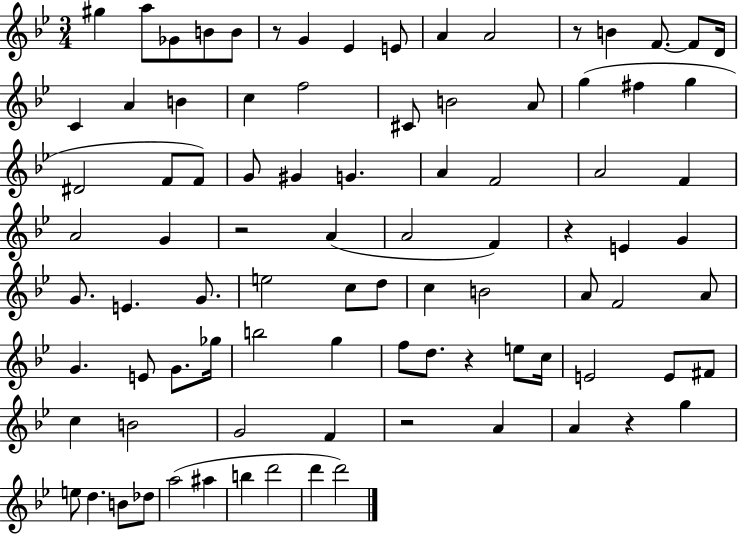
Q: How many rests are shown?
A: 7